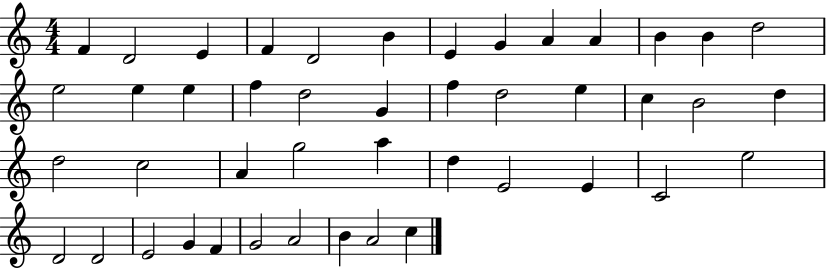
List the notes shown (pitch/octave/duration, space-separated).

F4/q D4/h E4/q F4/q D4/h B4/q E4/q G4/q A4/q A4/q B4/q B4/q D5/h E5/h E5/q E5/q F5/q D5/h G4/q F5/q D5/h E5/q C5/q B4/h D5/q D5/h C5/h A4/q G5/h A5/q D5/q E4/h E4/q C4/h E5/h D4/h D4/h E4/h G4/q F4/q G4/h A4/h B4/q A4/h C5/q